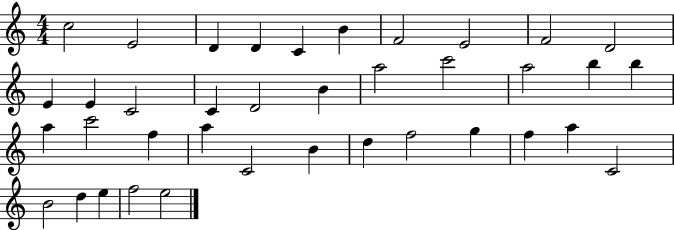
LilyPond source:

{
  \clef treble
  \numericTimeSignature
  \time 4/4
  \key c \major
  c''2 e'2 | d'4 d'4 c'4 b'4 | f'2 e'2 | f'2 d'2 | \break e'4 e'4 c'2 | c'4 d'2 b'4 | a''2 c'''2 | a''2 b''4 b''4 | \break a''4 c'''2 f''4 | a''4 c'2 b'4 | d''4 f''2 g''4 | f''4 a''4 c'2 | \break b'2 d''4 e''4 | f''2 e''2 | \bar "|."
}